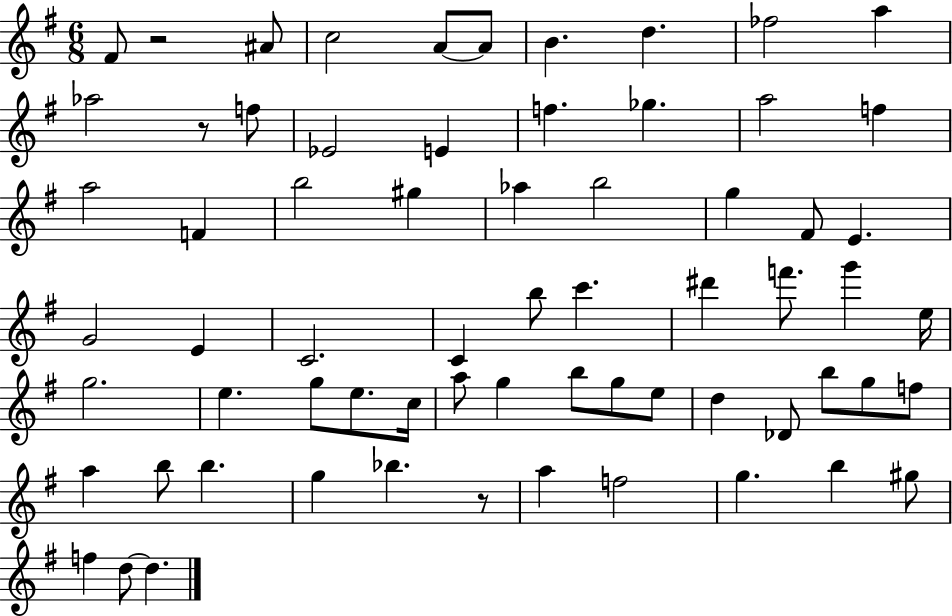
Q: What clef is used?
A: treble